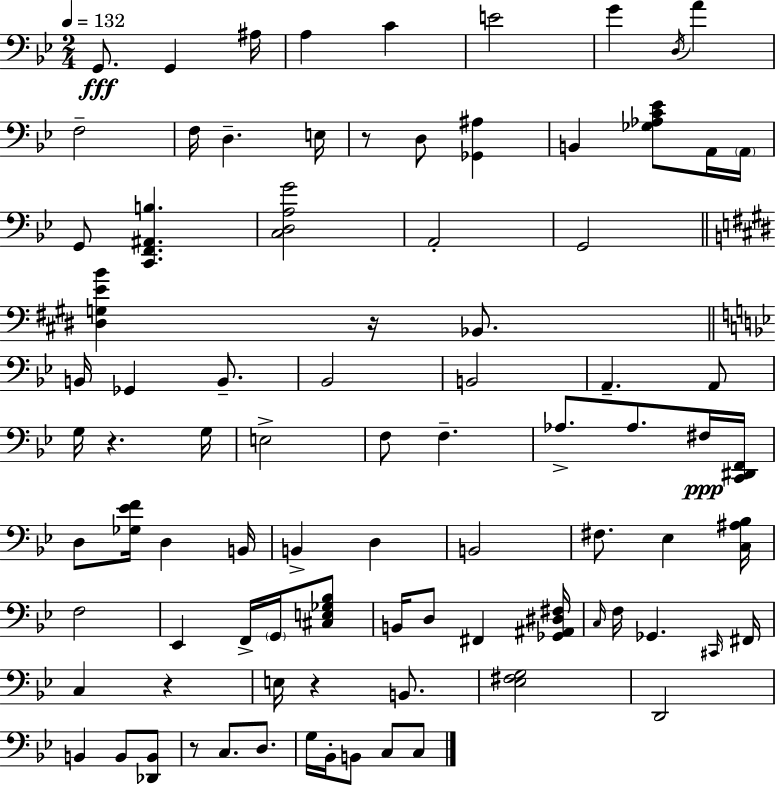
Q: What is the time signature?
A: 2/4